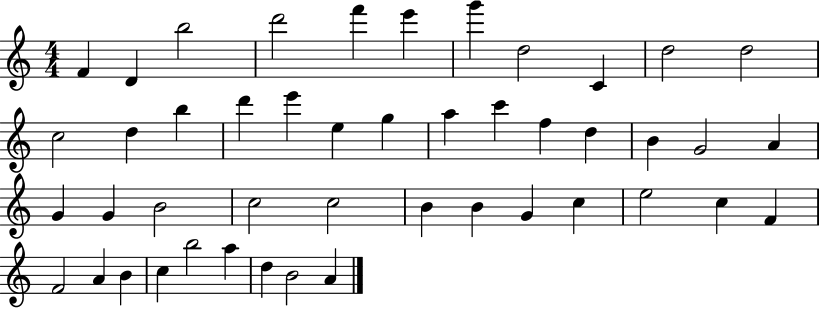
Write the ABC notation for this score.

X:1
T:
M:4/4
L:1/8
K:C
F2 D2 b4 | d'4 f'2 e'2 | g'2 d4 C2 | d4 d4 |
c4 d2 b2 | d'2 e'2 e2 g2 | a2 c'2 f2 d2 | B2 G4 A2 |
G2 G2 B4 | c4 c4 | B2 B2 G2 c2 | e4 c2 F2 |
F4 A2 B2 | c2 b4 a2 | d2 B4 A2 |]